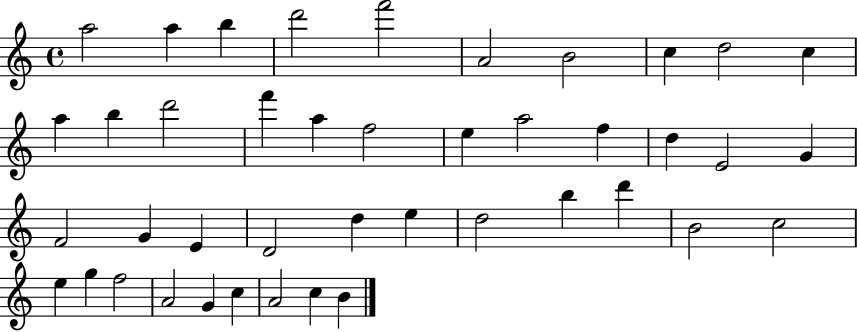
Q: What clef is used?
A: treble